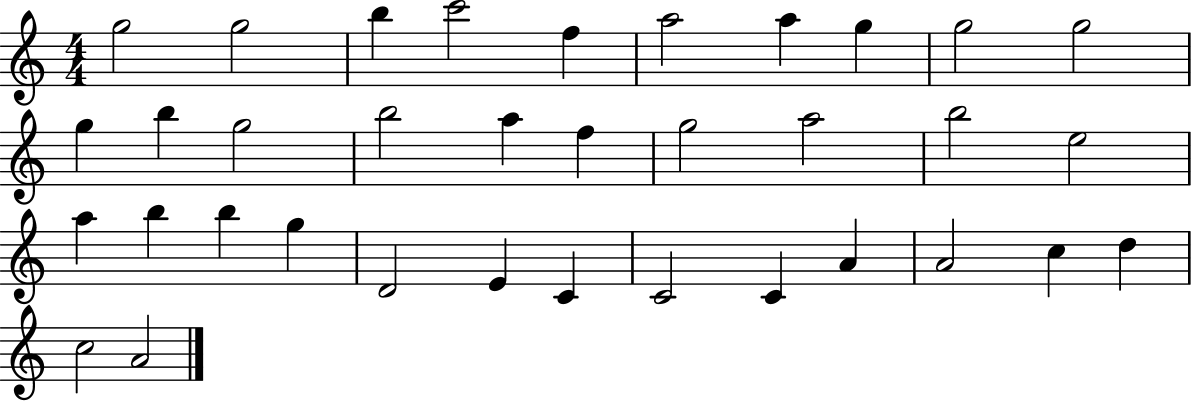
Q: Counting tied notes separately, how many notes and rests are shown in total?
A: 35